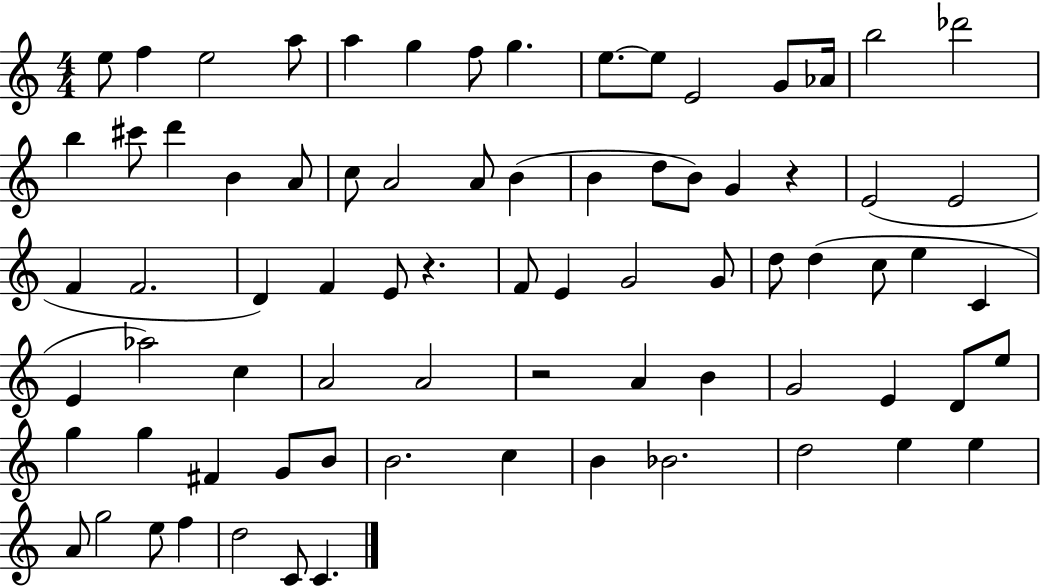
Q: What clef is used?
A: treble